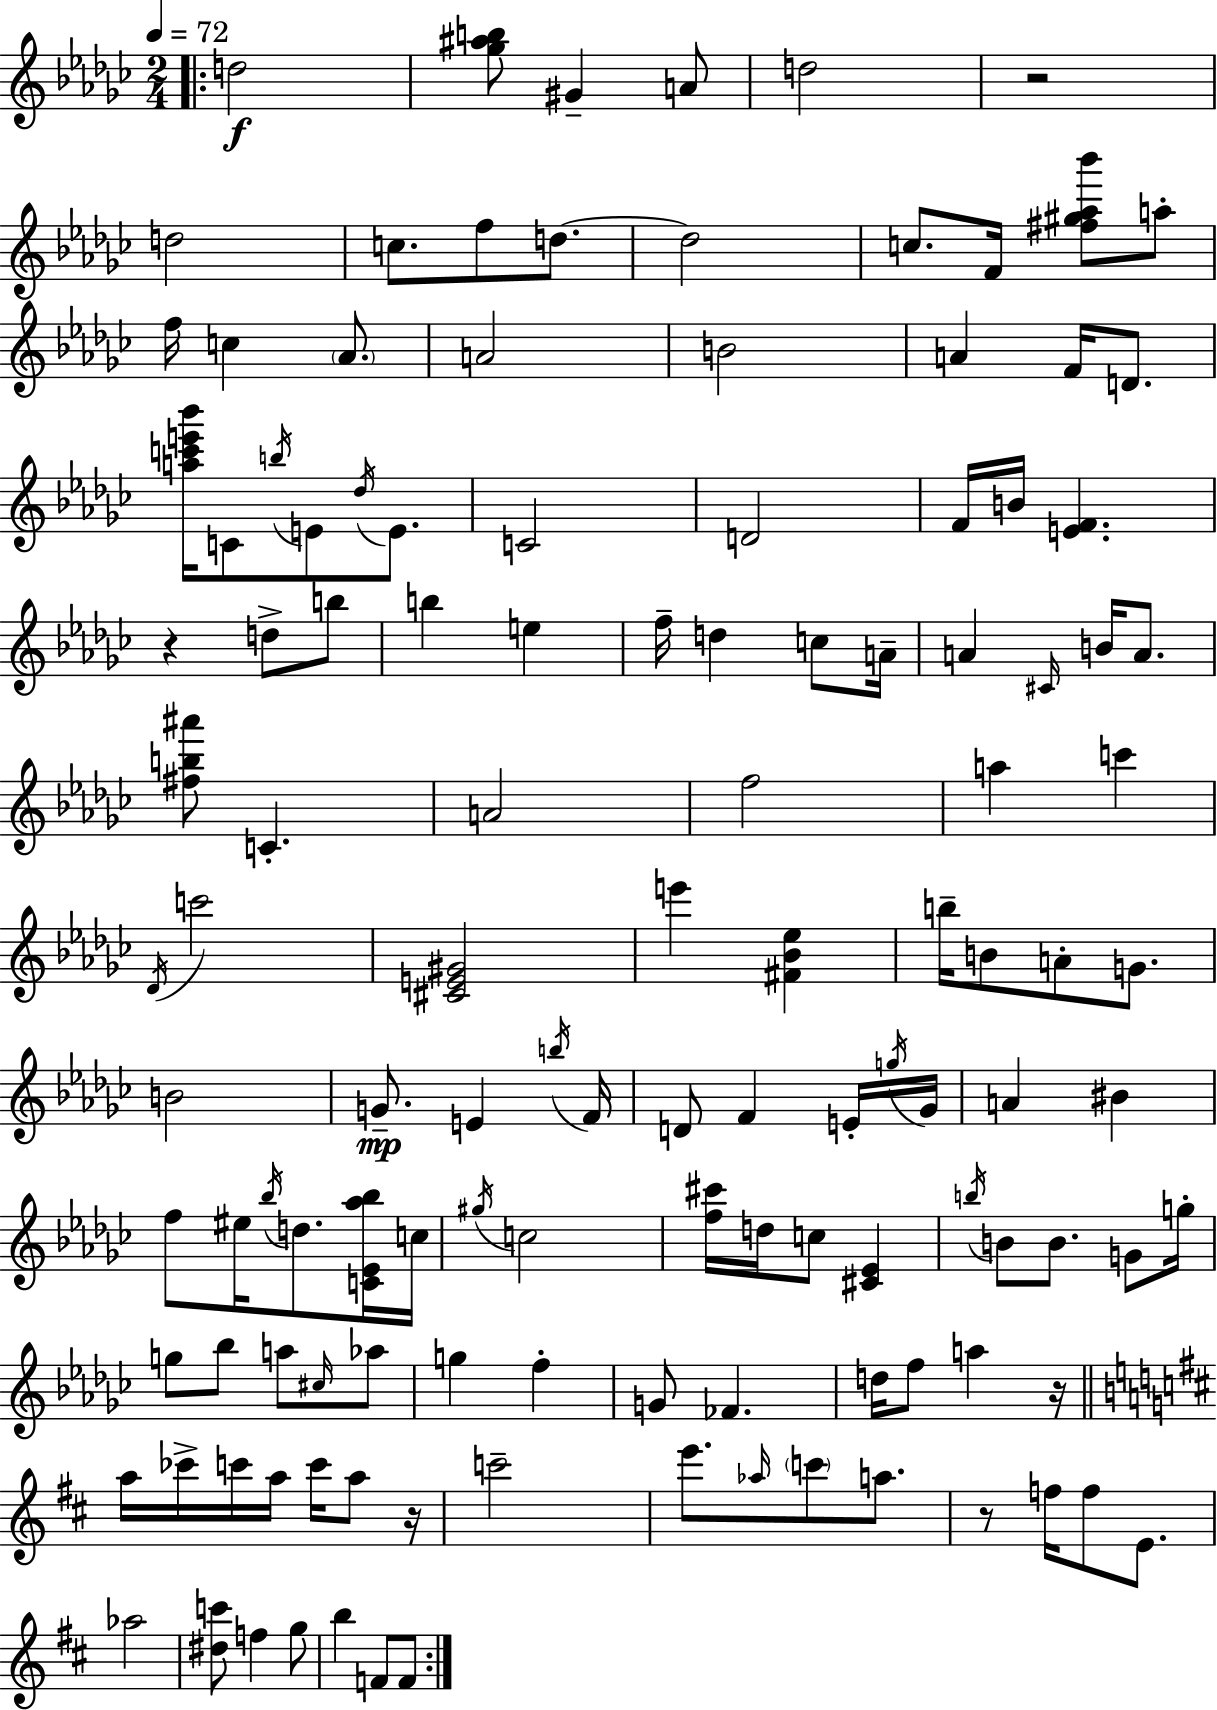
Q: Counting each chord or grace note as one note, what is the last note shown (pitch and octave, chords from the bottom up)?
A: F4